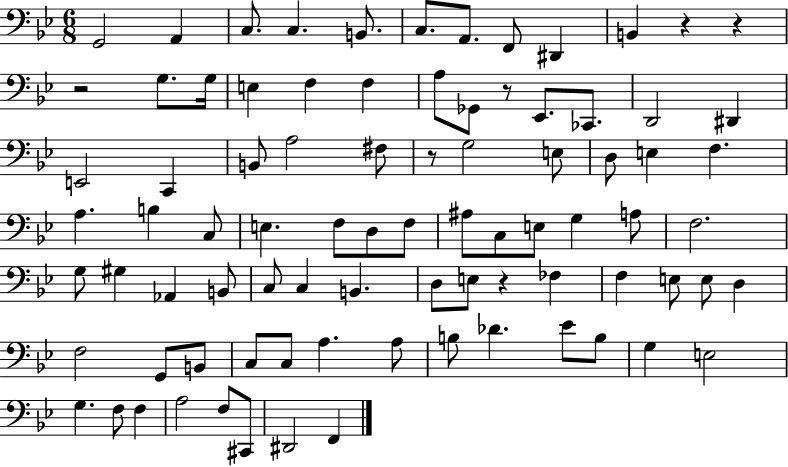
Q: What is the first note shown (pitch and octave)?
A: G2